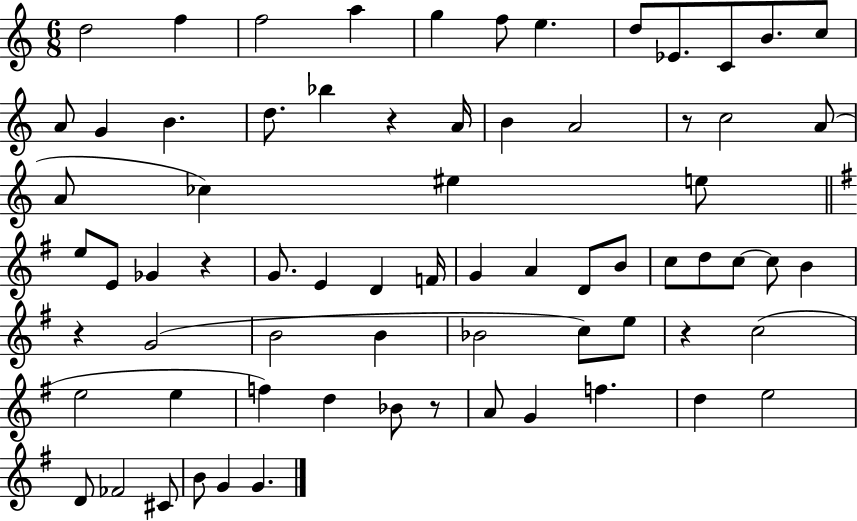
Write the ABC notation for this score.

X:1
T:
M:6/8
L:1/8
K:C
d4 f2 | f4 a2 | g2 f e3 | d _E3/2 C B3/2 c |
A G2 B3 | d3/2 _b2 z2 A/2 | B2 A4 | z c4 (A |
A _c2) ^e2 =e ||
K:G
e E _G2 z2 | G3/2 E2 D2 =F/2 | G2 A2 D B | c d c- c B2 |
z2 (G4 | B4 B2 | _B4 c) e | z2 (c4 |
e4 e2 | =f2) d2 _B z | A G2 =f3 | d2 e4 |
D _F4 ^C | B G2 G3 |]